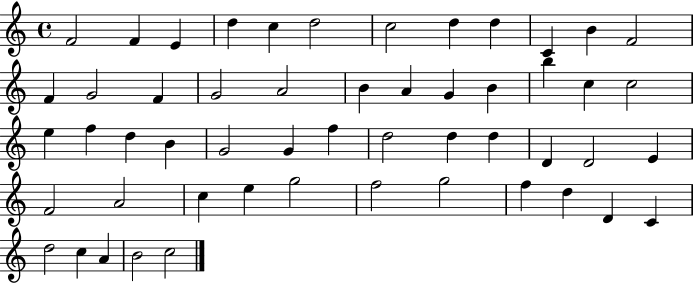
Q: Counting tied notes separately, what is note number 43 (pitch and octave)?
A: F5